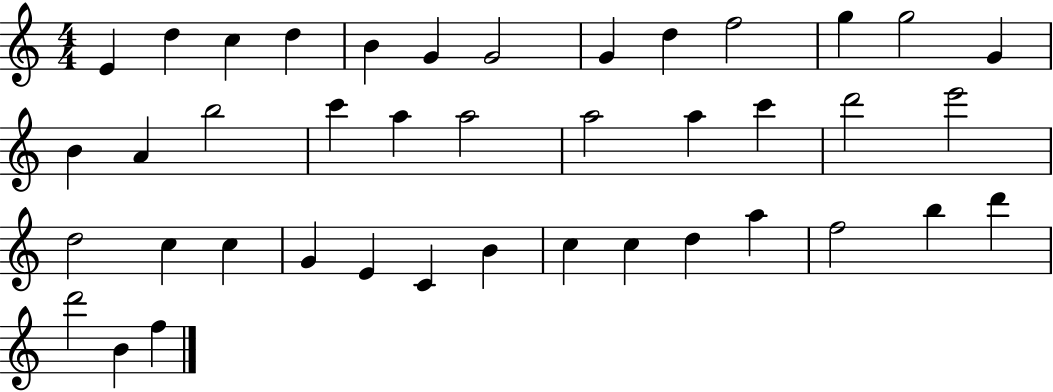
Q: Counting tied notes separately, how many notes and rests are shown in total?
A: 41